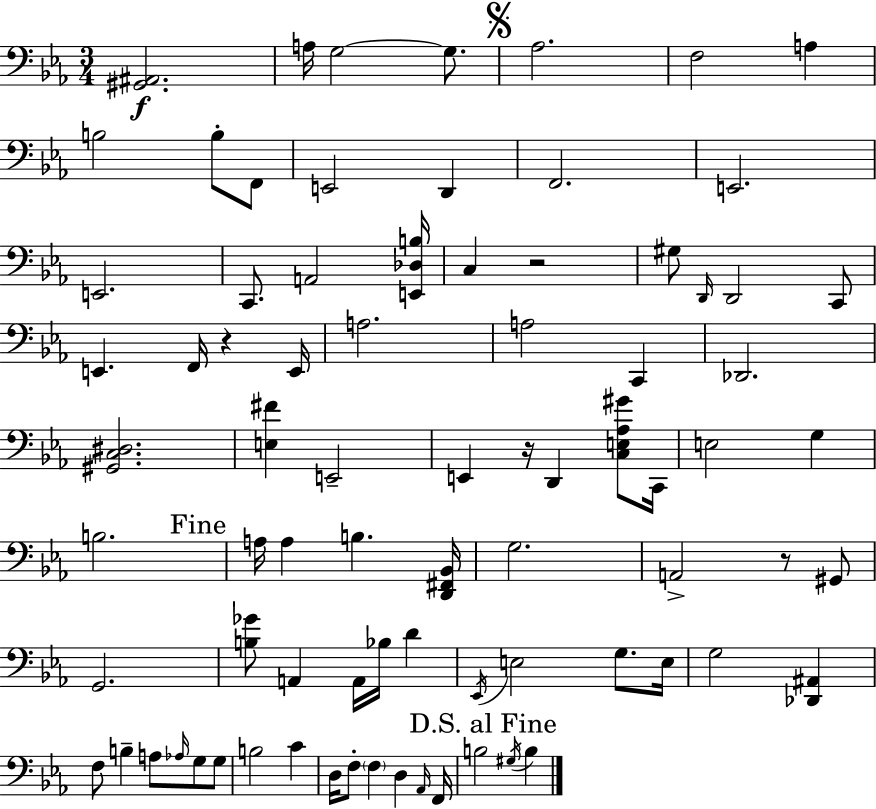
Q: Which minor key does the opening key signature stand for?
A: C minor